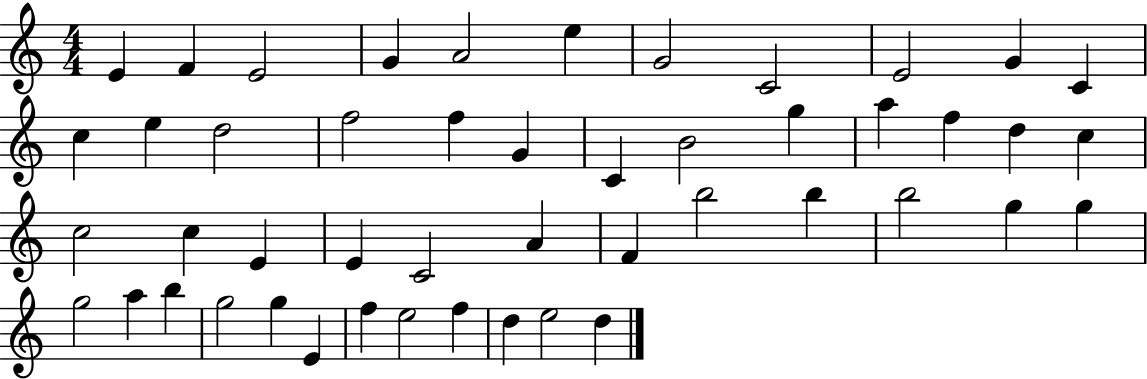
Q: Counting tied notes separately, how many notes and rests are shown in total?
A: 48